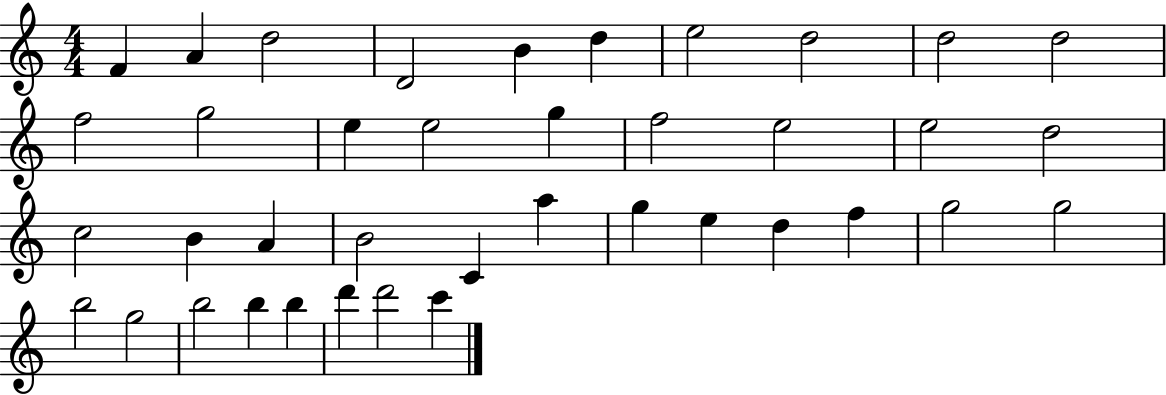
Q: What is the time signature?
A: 4/4